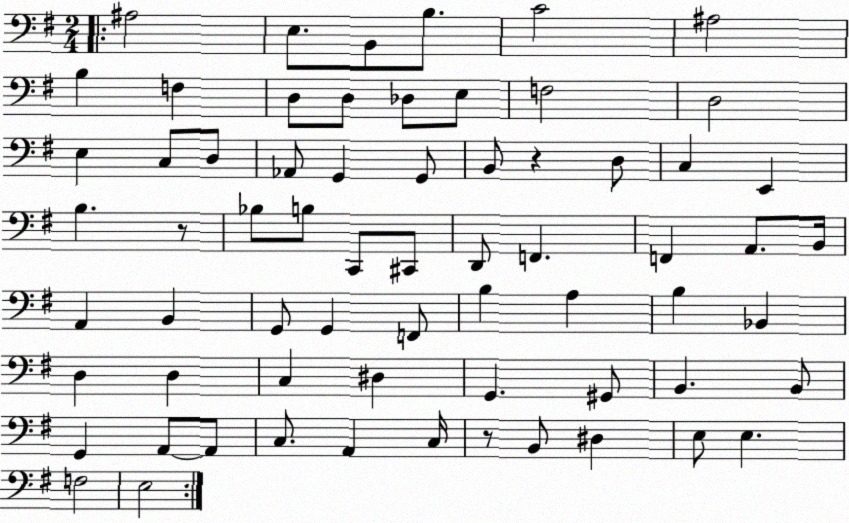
X:1
T:
M:2/4
L:1/8
K:G clef=bass
|: ^A,4 | E,3/2 B,, B,3/2 | C4 | ^A,4 |
B,2 =F,2 | D, D, _D, E, | =F,4 | D,4 |
E,2 C, D, | _A,, G,,2 G,, | B,, z2 D, | C,2 E,,2 |
B,3 z | _B, =B, C,, ^C,, | D,, =F,,3 | =F,,2 A,,3/2 B,,/2 |
A,,2 B,,2 | G,, G,,2 =F,, | B,2 A,2 | B,2 _B,,2 |
D,2 D,2 | C,2 ^D,2 | G,,3 ^G,, | B,,3 B,, |
G,,2 A,,- A,, | C,3/2 A,,2 C,/2 | z B,, ^D,2 | E, E,3 |
=F,4 | E,4 :|